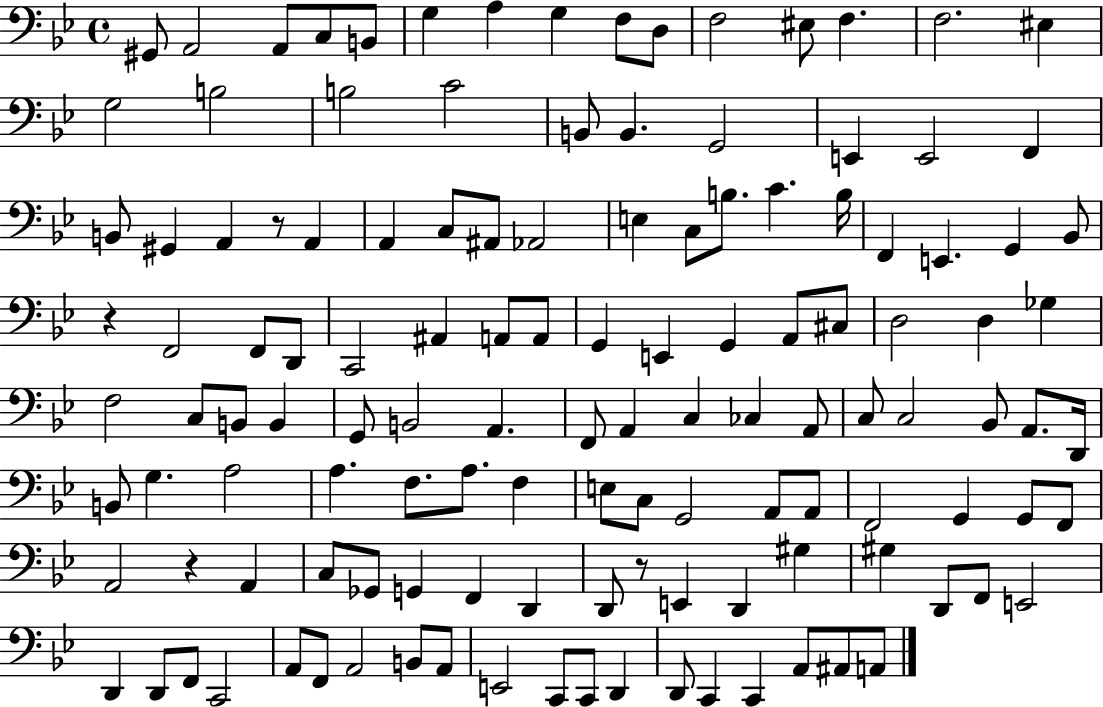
G#2/e A2/h A2/e C3/e B2/e G3/q A3/q G3/q F3/e D3/e F3/h E#3/e F3/q. F3/h. E#3/q G3/h B3/h B3/h C4/h B2/e B2/q. G2/h E2/q E2/h F2/q B2/e G#2/q A2/q R/e A2/q A2/q C3/e A#2/e Ab2/h E3/q C3/e B3/e. C4/q. B3/s F2/q E2/q. G2/q Bb2/e R/q F2/h F2/e D2/e C2/h A#2/q A2/e A2/e G2/q E2/q G2/q A2/e C#3/e D3/h D3/q Gb3/q F3/h C3/e B2/e B2/q G2/e B2/h A2/q. F2/e A2/q C3/q Cb3/q A2/e C3/e C3/h Bb2/e A2/e. D2/s B2/e G3/q. A3/h A3/q. F3/e. A3/e. F3/q E3/e C3/e G2/h A2/e A2/e F2/h G2/q G2/e F2/e A2/h R/q A2/q C3/e Gb2/e G2/q F2/q D2/q D2/e R/e E2/q D2/q G#3/q G#3/q D2/e F2/e E2/h D2/q D2/e F2/e C2/h A2/e F2/e A2/h B2/e A2/e E2/h C2/e C2/e D2/q D2/e C2/q C2/q A2/e A#2/e A2/e